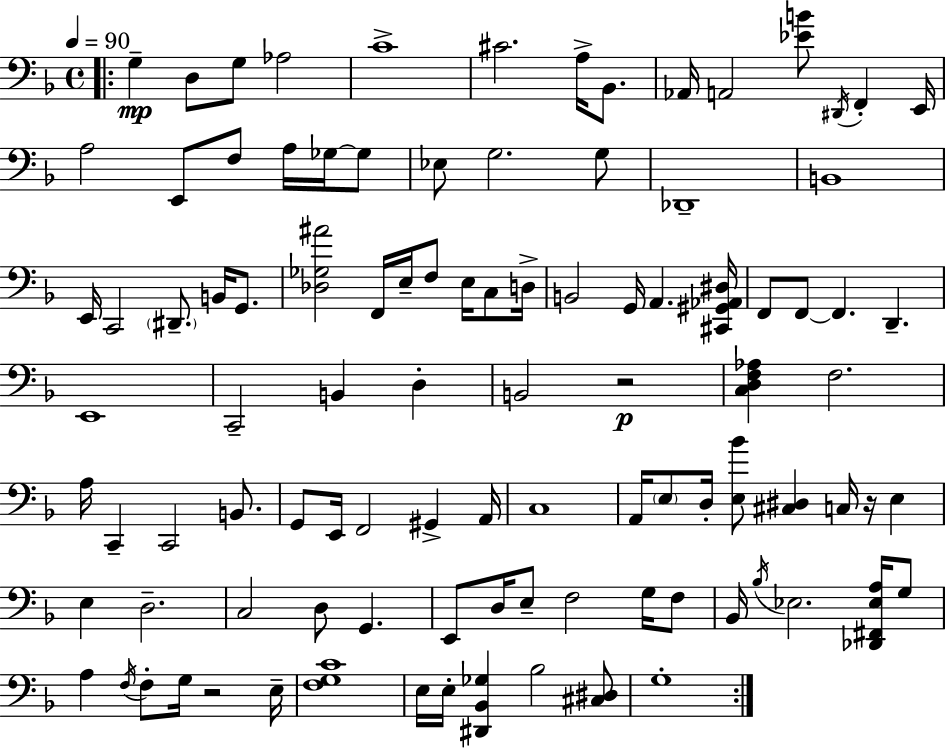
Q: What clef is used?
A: bass